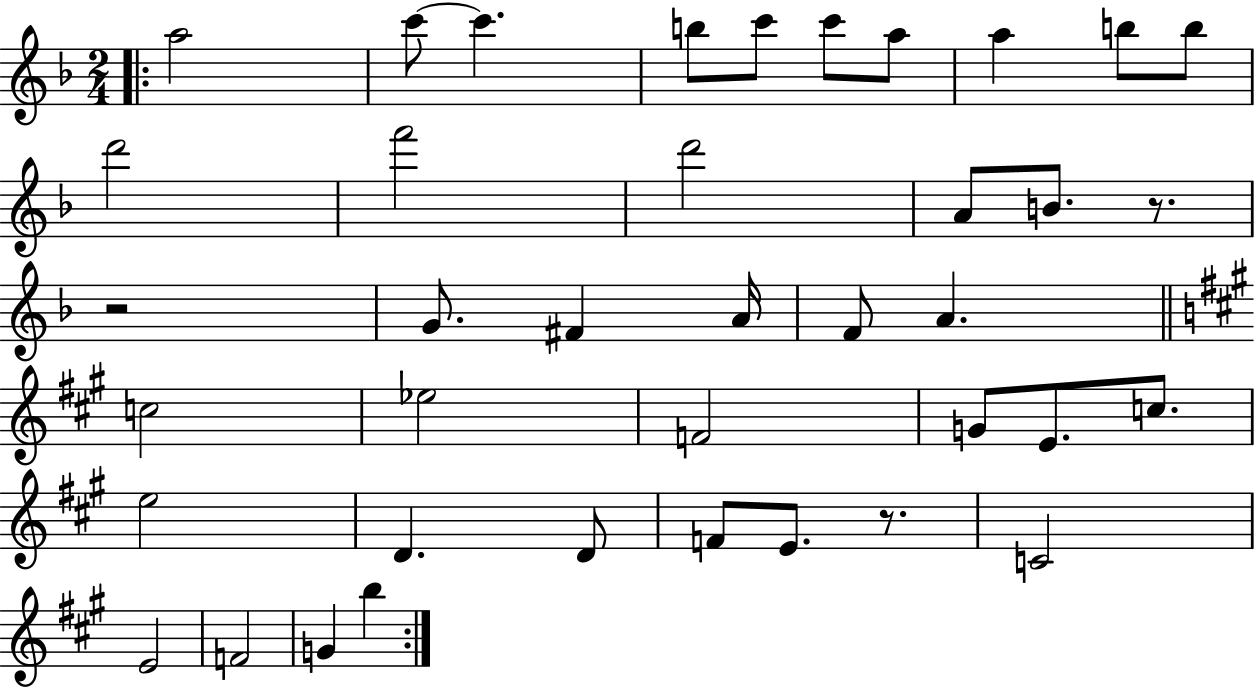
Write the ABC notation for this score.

X:1
T:
M:2/4
L:1/8
K:F
|: a4 | c'- c'3 | =b c' c' a | a2 =b =b |
d'4 | f'4 | d'4 | A =B3/2 z3/2 |
z4 | G3/2 ^F2 A/2 | F A3 ||
K:A
=c4 | _e4 | =F4 | =G E3/2 =c3/2 |
e4 | D3 D | =F E3/2 z3/2 | =C4 |
E4 | =F4 | =G2 b2 :|